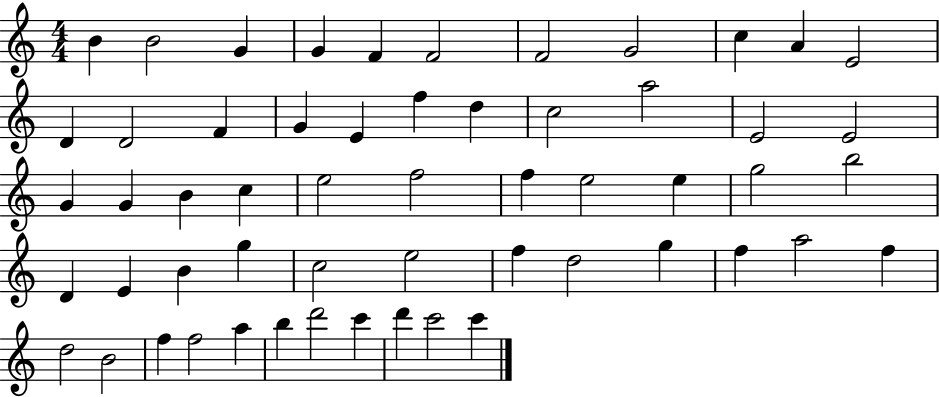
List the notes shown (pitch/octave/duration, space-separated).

B4/q B4/h G4/q G4/q F4/q F4/h F4/h G4/h C5/q A4/q E4/h D4/q D4/h F4/q G4/q E4/q F5/q D5/q C5/h A5/h E4/h E4/h G4/q G4/q B4/q C5/q E5/h F5/h F5/q E5/h E5/q G5/h B5/h D4/q E4/q B4/q G5/q C5/h E5/h F5/q D5/h G5/q F5/q A5/h F5/q D5/h B4/h F5/q F5/h A5/q B5/q D6/h C6/q D6/q C6/h C6/q